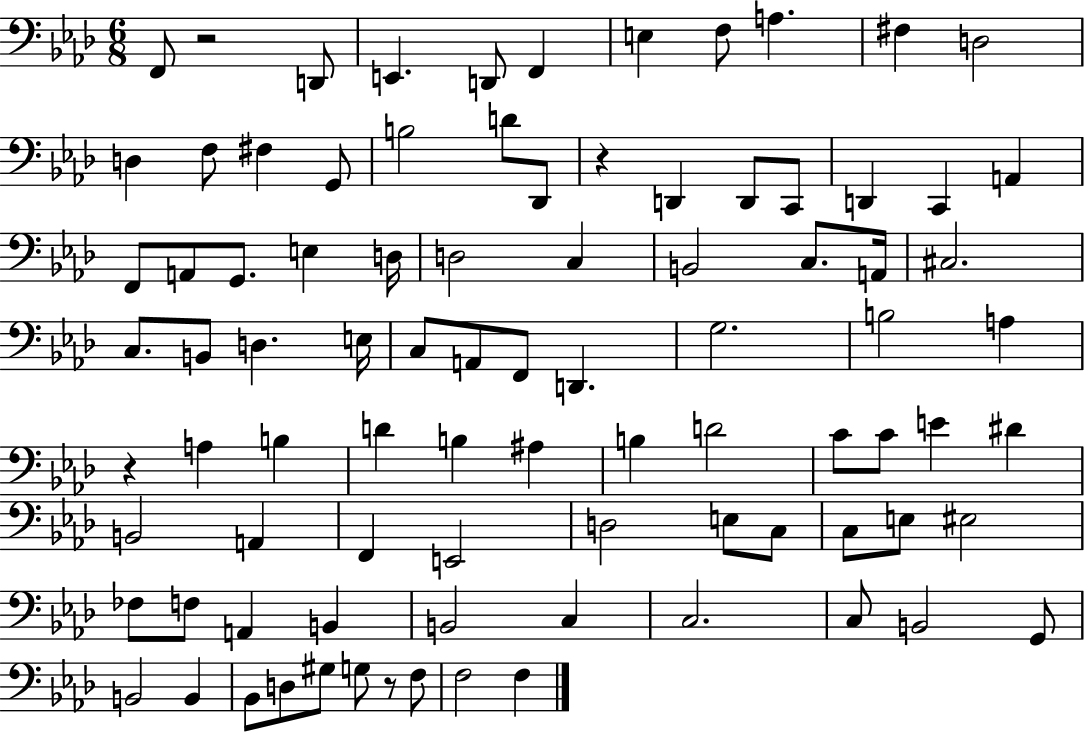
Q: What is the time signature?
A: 6/8